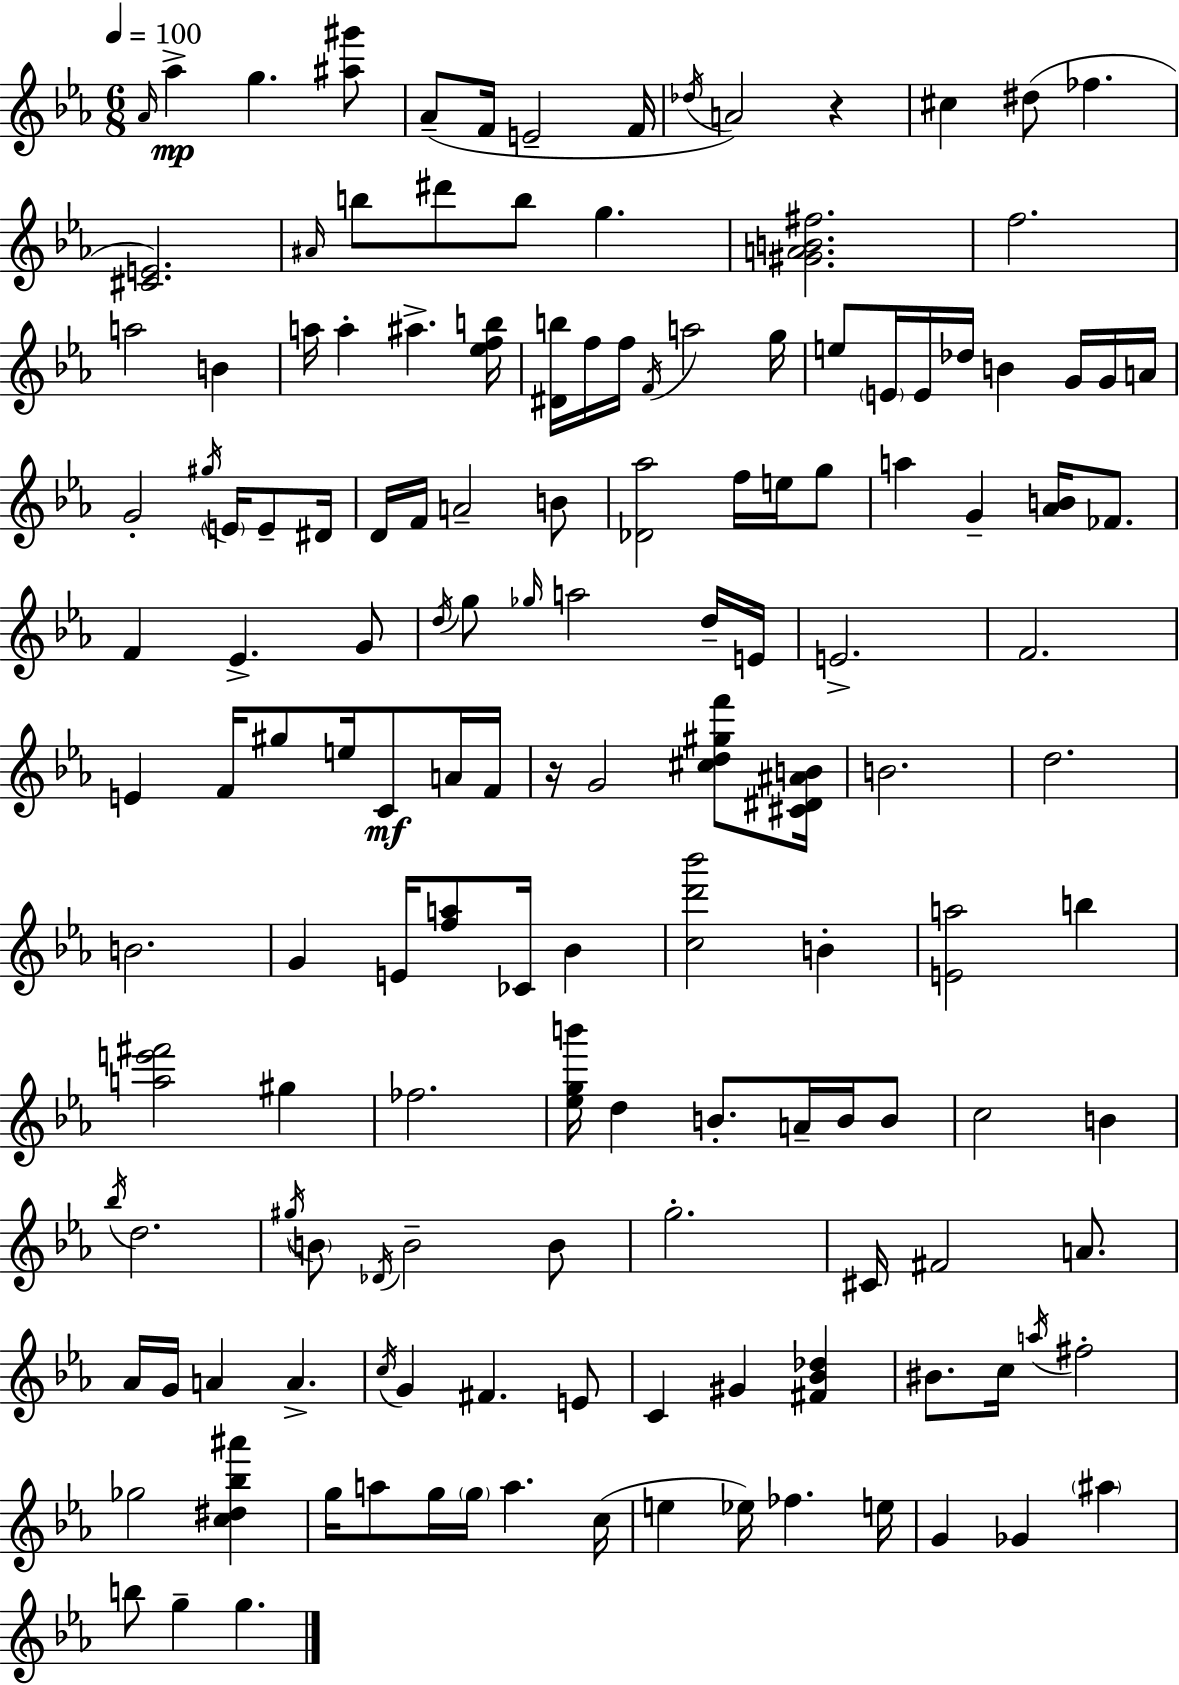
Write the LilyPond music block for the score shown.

{
  \clef treble
  \numericTimeSignature
  \time 6/8
  \key c \minor
  \tempo 4 = 100
  \grace { aes'16 }\mp aes''4-> g''4. <ais'' gis'''>8 | aes'8--( f'16 e'2-- f'16 | \acciaccatura { des''16 } a'2) r4 | cis''4 dis''8( fes''4. | \break <cis' e'>2.) | \grace { ais'16 } b''8 dis'''8 b''8 g''4. | <gis' a' b' fis''>2. | f''2. | \break a''2 b'4 | a''16 a''4-. ais''4.-> <ees'' f'' b''>16 | <dis' b''>16 f''16 f''16 \acciaccatura { f'16 } a''2 g''16 | e''8 \parenthesize e'16 e'16 des''16 b'4 g'16 g'16 a'16 | \break g'2-. \acciaccatura { gis''16 } \parenthesize e'16 e'8-- dis'16 | d'16 f'16 a'2-- b'8 | <des' aes''>2 f''16 e''16 g''8 | a''4 g'4-- <aes' b'>16 fes'8. | \break f'4 ees'4.-> g'8 | \acciaccatura { d''16 } g''8 \grace { ges''16 } a''2 d''16-- e'16 | e'2.-> | f'2. | \break e'4 f'16 gis''8 e''16 c'8\mf a'16 f'16 | r16 g'2 <cis'' d'' gis'' f'''>8 <cis' dis' ais' b'>16 | b'2. | d''2. | \break b'2. | g'4 e'16 <f'' a''>8 ces'16 bes'4 | <c'' d''' bes'''>2 b'4-. | <e' a''>2 b''4 | \break <a'' e''' fis'''>2 gis''4 | fes''2. | <ees'' g'' b'''>16 d''4 b'8.-. a'16-- b'16 b'8 | c''2 b'4 | \break \acciaccatura { bes''16 } d''2. | \acciaccatura { gis''16 } \parenthesize b'8 \acciaccatura { des'16 } b'2-- b'8 | g''2.-. | cis'16 fis'2 a'8. | \break aes'16 g'16 a'4 a'4.-> | \acciaccatura { c''16 } g'4 fis'4. e'8 | c'4 gis'4 <fis' bes' des''>4 | bis'8. c''16 \acciaccatura { a''16 } fis''2-. | \break ges''2 <c'' dis'' bes'' ais'''>4 | g''16 a''8 g''16 \parenthesize g''16 a''4. c''16( | e''4 ees''16) fes''4. e''16 | g'4 ges'4 \parenthesize ais''4 | \break b''8 g''4-- g''4. | \bar "|."
}